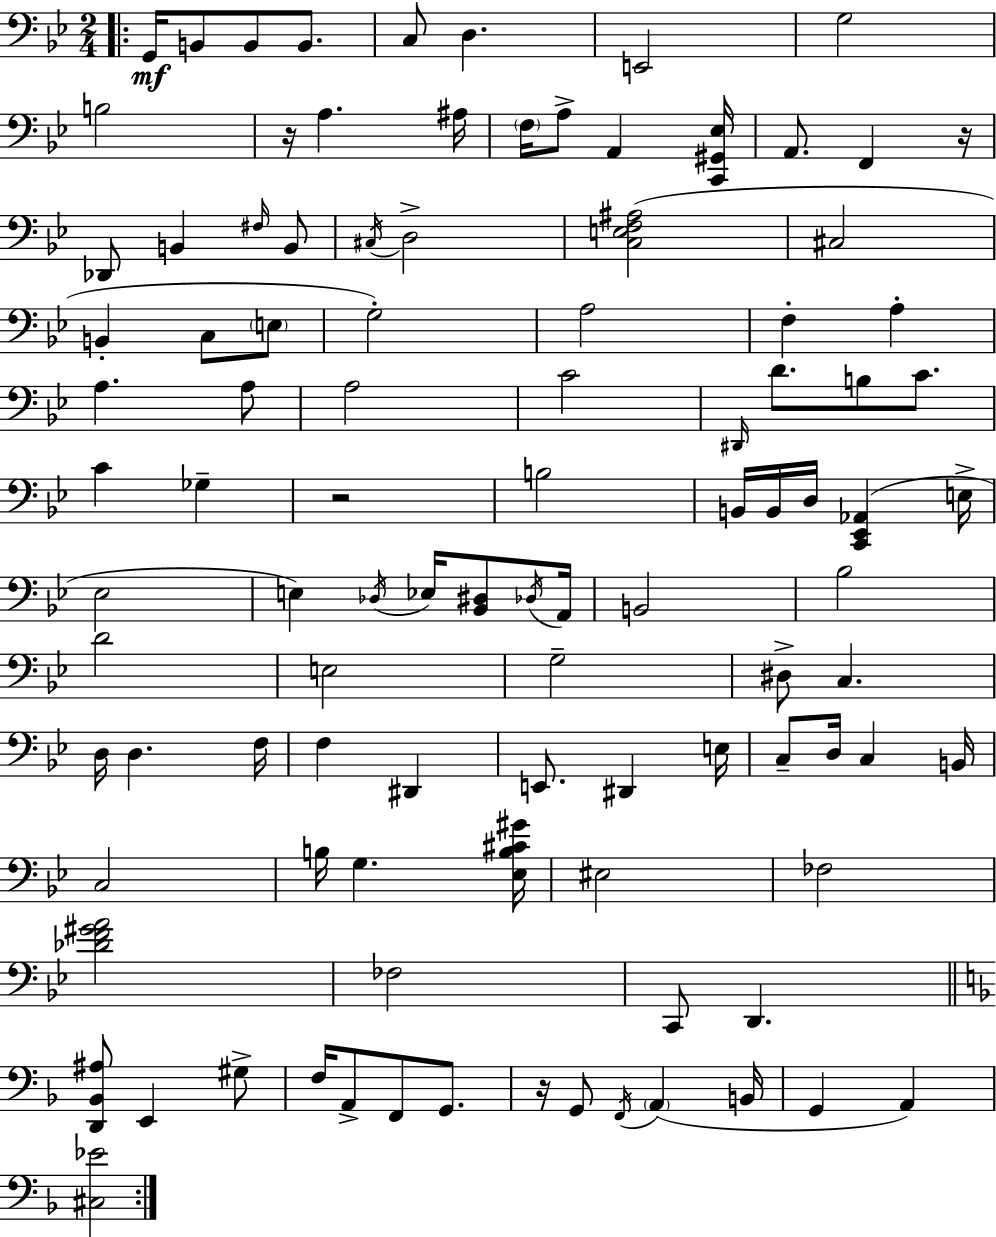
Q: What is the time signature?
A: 2/4